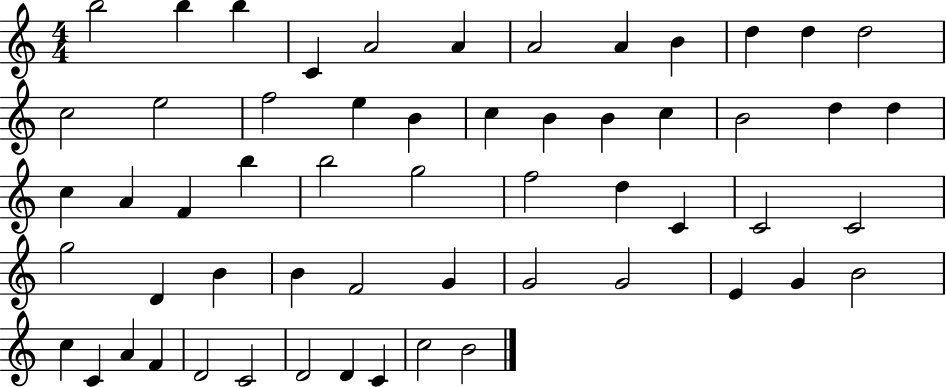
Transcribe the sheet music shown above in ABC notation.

X:1
T:
M:4/4
L:1/8
K:C
b4 b2 b2 | C2 A4 A2 | A4 A2 B2 | d2 d2 d4 |
c4 e4 | f4 e2 B2 | c2 B2 B2 c2 | B4 d2 d2 |
c2 A2 F2 b2 | b4 g4 | f4 d2 C2 | C4 C4 |
g4 D2 B2 | B2 F4 G2 | G4 G4 | E2 G2 B4 |
c2 C2 A2 F2 | D4 C4 | D4 D2 C2 | c4 B4 |]